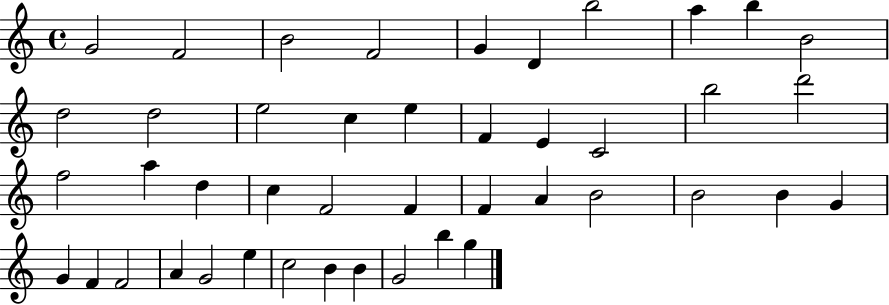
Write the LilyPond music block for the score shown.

{
  \clef treble
  \time 4/4
  \defaultTimeSignature
  \key c \major
  g'2 f'2 | b'2 f'2 | g'4 d'4 b''2 | a''4 b''4 b'2 | \break d''2 d''2 | e''2 c''4 e''4 | f'4 e'4 c'2 | b''2 d'''2 | \break f''2 a''4 d''4 | c''4 f'2 f'4 | f'4 a'4 b'2 | b'2 b'4 g'4 | \break g'4 f'4 f'2 | a'4 g'2 e''4 | c''2 b'4 b'4 | g'2 b''4 g''4 | \break \bar "|."
}